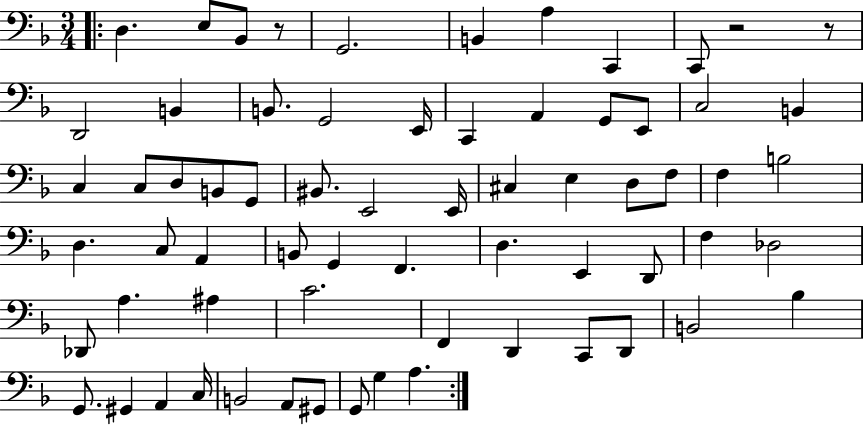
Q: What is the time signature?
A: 3/4